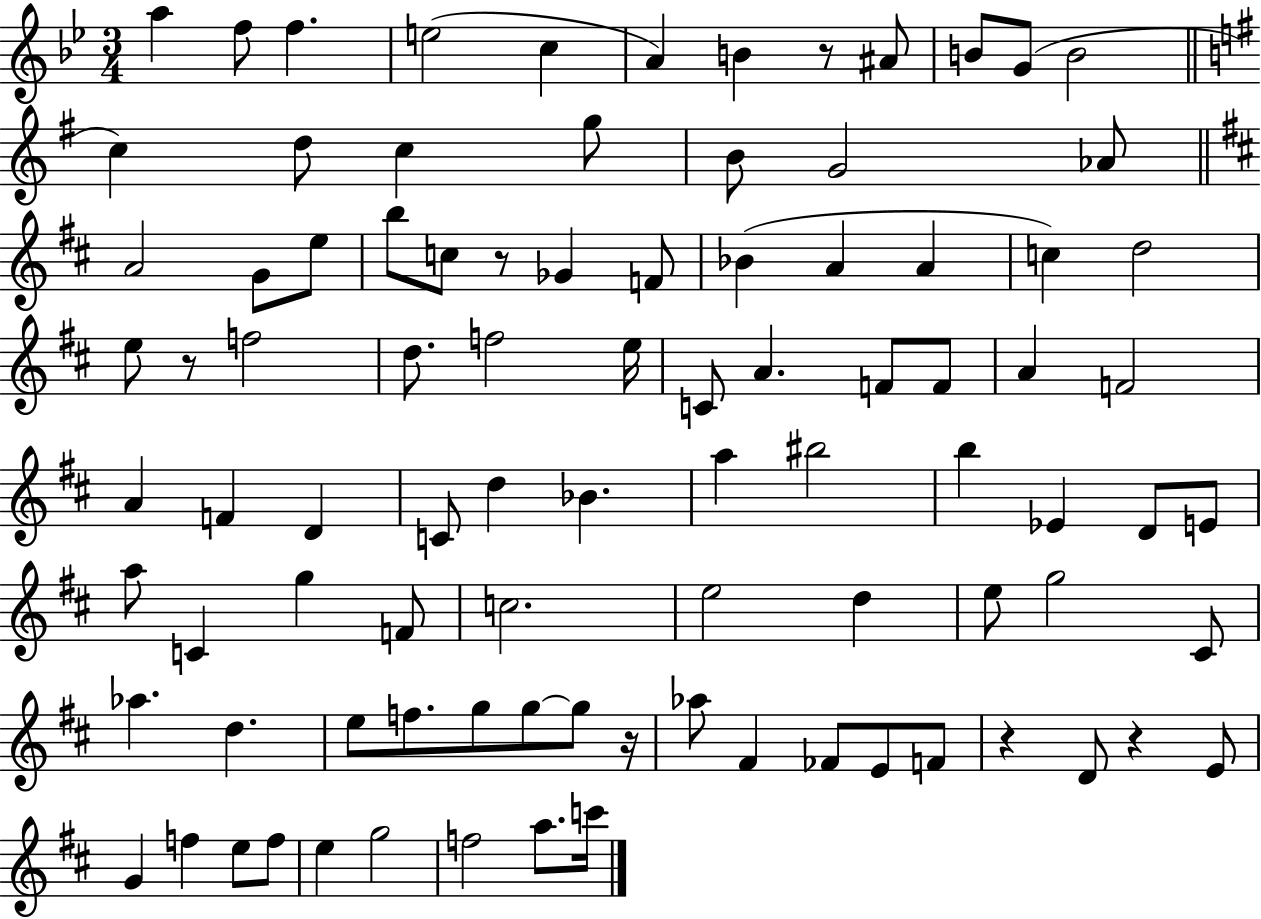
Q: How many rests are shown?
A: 6